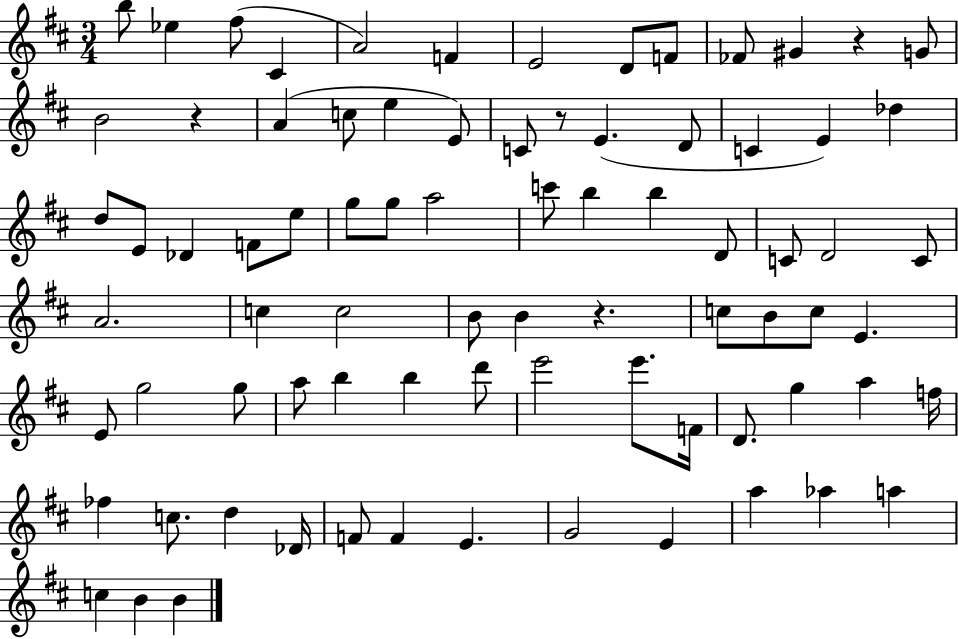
X:1
T:
M:3/4
L:1/8
K:D
b _e2 (f C2 | A4) =F2 | E4 D =F | _F ^G2 z2 =G |
B4 z2 | (A2 =c e2 E) | =C z (E3 D | =C2 E2) _d2 |
d E _D2 =F e | g g a4 | =c' b2 b2 D | =C D4 =C |
A6 | =c2 =c4 | B B2 z3 | =c B =c E3 |
E g4 g | a b2 b2 d' | e'4 e'3/2 =F/2 | D3/2 g2 a2 =f/2 |
_f2 =c3/2 d2 _D/2 | =F =F2 E3 | G4 E2 | a2 _a2 =a2 |
=c2 B2 B2 |]